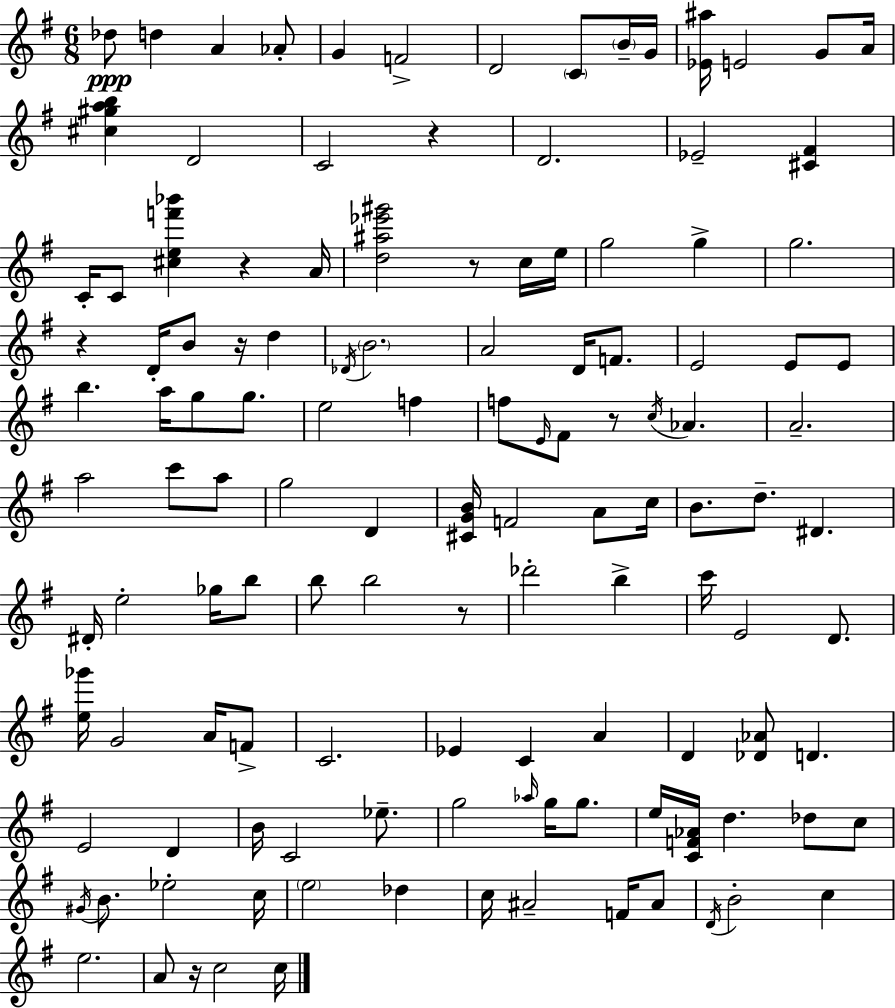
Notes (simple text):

Db5/e D5/q A4/q Ab4/e G4/q F4/h D4/h C4/e B4/s G4/s [Eb4,A#5]/s E4/h G4/e A4/s [C#5,G#5,A5,B5]/q D4/h C4/h R/q D4/h. Eb4/h [C#4,F#4]/q C4/s C4/e [C#5,E5,F6,Bb6]/q R/q A4/s [D5,A#5,Eb6,G#6]/h R/e C5/s E5/s G5/h G5/q G5/h. R/q D4/s B4/e R/s D5/q {Db4/s} B4/h. A4/h D4/s F4/e. E4/h E4/e E4/e B5/q. A5/s G5/e G5/e. E5/h F5/q F5/e {E4/s} F#4/e R/e {C5/s} Ab4/q. A4/h. A5/h C6/e A5/e G5/h D4/q [C#4,G4,B4]/s F4/h A4/e C5/s B4/e. D5/e. D#4/q. D#4/s E5/h Gb5/s B5/e B5/e B5/h R/e Db6/h B5/q C6/s E4/h D4/e. [E5,Gb6]/s G4/h A4/s F4/e C4/h. Eb4/q C4/q A4/q D4/q [Db4,Ab4]/e D4/q. E4/h D4/q B4/s C4/h Eb5/e. G5/h {Ab5/s} G5/s G5/e. E5/s [C4,F4,Ab4]/s D5/q. Db5/e C5/e {G#4/s} B4/e. Eb5/h C5/s E5/h Db5/q C5/s A#4/h F4/s A#4/e {D4/s} B4/h C5/q E5/h. A4/e R/s C5/h C5/s